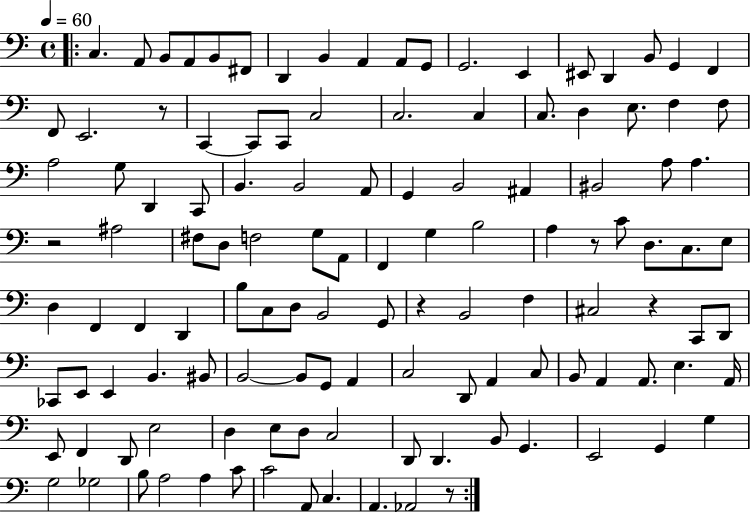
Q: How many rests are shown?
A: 6